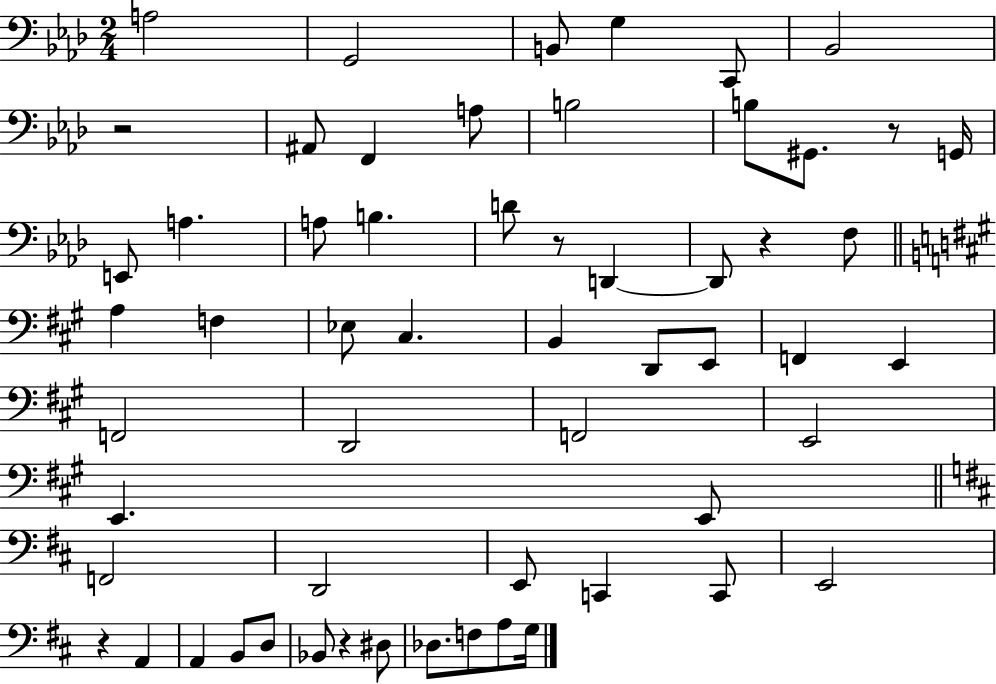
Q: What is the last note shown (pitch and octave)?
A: G3